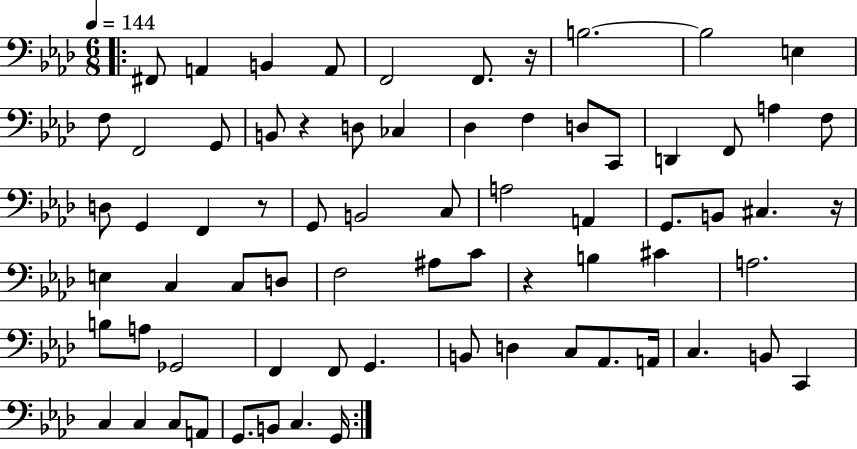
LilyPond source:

{
  \clef bass
  \numericTimeSignature
  \time 6/8
  \key aes \major
  \tempo 4 = 144
  \repeat volta 2 { \bar ".|:" fis,8 a,4 b,4 a,8 | f,2 f,8. r16 | b2.~ | b2 e4 | \break f8 f,2 g,8 | b,8 r4 d8 ces4 | des4 f4 d8 c,8 | d,4 f,8 a4 f8 | \break d8 g,4 f,4 r8 | g,8 b,2 c8 | a2 a,4 | g,8. b,8 cis4. r16 | \break e4 c4 c8 d8 | f2 ais8 c'8 | r4 b4 cis'4 | a2. | \break b8 a8 ges,2 | f,4 f,8 g,4. | b,8 d4 c8 aes,8. a,16 | c4. b,8 c,4 | \break c4 c4 c8 a,8 | g,8. b,8 c4. g,16 | }
}